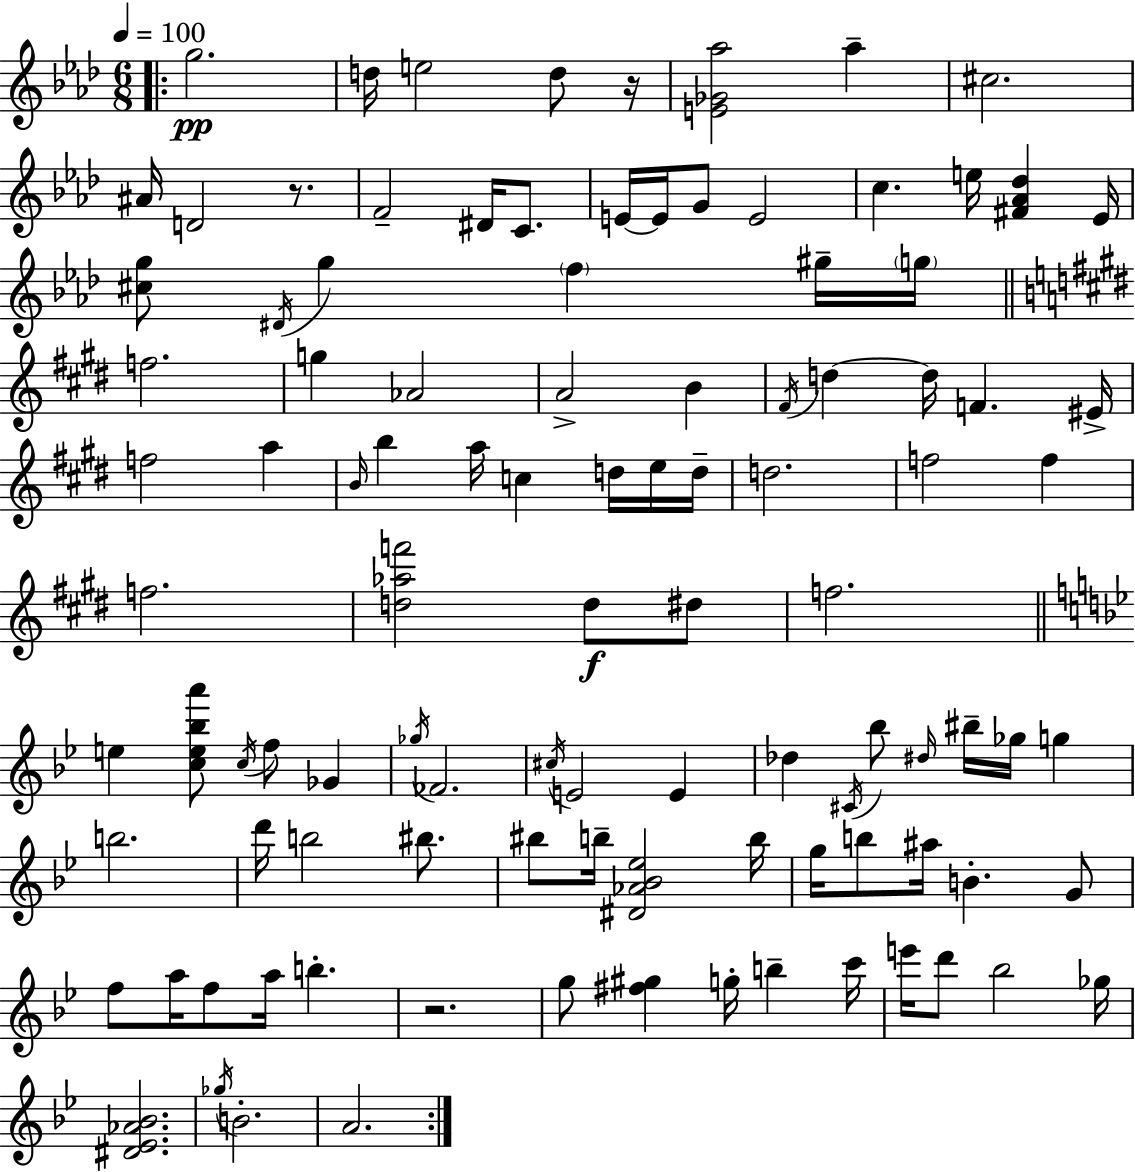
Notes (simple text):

G5/h. D5/s E5/h D5/e R/s [E4,Gb4,Ab5]/h Ab5/q C#5/h. A#4/s D4/h R/e. F4/h D#4/s C4/e. E4/s E4/s G4/e E4/h C5/q. E5/s [F#4,Ab4,Db5]/q Eb4/s [C#5,G5]/e {D#4/s} G5/q F5/q G#5/s G5/s F5/h. G5/q Ab4/h A4/h B4/q {F#4/s} D5/q D5/s F4/q. E#4/s F5/h A5/q {B4/s} B5/q A5/s C5/q D5/s E5/s D5/s D5/h. F5/h F5/q F5/h. [D5,Ab5,F6]/h D5/e D#5/e F5/h. E5/q [C5,E5,Bb5,A6]/e {C5/s} F5/e Gb4/q {Gb5/s} Fb4/h. {C#5/s} E4/h E4/q Db5/q {C#4/s} Bb5/e {D#5/s} B#5/s Gb5/s G5/q B5/h. D6/s B5/h B#5/e. B#5/e B5/s [D#4,Ab4,Bb4,Eb5]/h B5/s G5/s B5/e A#5/s B4/q. G4/e F5/e A5/s F5/e A5/s B5/q. R/h. G5/e [F#5,G#5]/q G5/s B5/q C6/s E6/s D6/e Bb5/h Gb5/s [D#4,Eb4,Ab4,Bb4]/h. {Gb5/s} B4/h. A4/h.